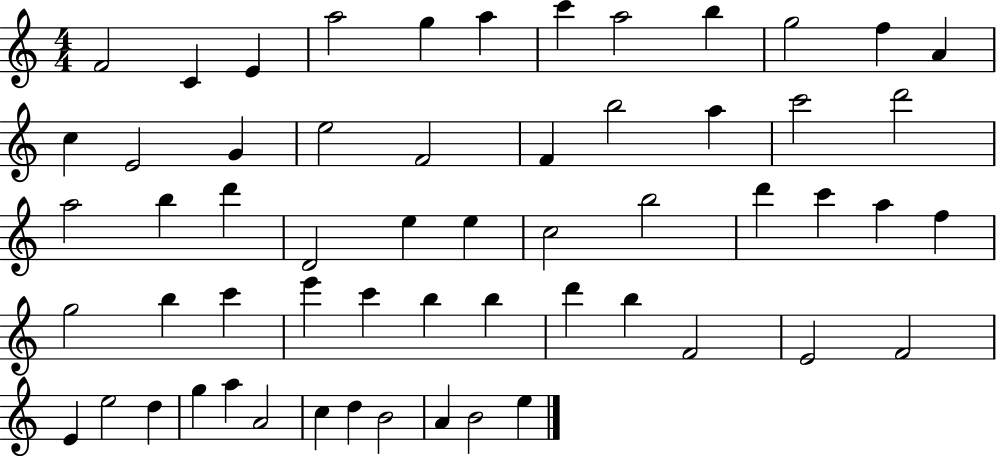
F4/h C4/q E4/q A5/h G5/q A5/q C6/q A5/h B5/q G5/h F5/q A4/q C5/q E4/h G4/q E5/h F4/h F4/q B5/h A5/q C6/h D6/h A5/h B5/q D6/q D4/h E5/q E5/q C5/h B5/h D6/q C6/q A5/q F5/q G5/h B5/q C6/q E6/q C6/q B5/q B5/q D6/q B5/q F4/h E4/h F4/h E4/q E5/h D5/q G5/q A5/q A4/h C5/q D5/q B4/h A4/q B4/h E5/q